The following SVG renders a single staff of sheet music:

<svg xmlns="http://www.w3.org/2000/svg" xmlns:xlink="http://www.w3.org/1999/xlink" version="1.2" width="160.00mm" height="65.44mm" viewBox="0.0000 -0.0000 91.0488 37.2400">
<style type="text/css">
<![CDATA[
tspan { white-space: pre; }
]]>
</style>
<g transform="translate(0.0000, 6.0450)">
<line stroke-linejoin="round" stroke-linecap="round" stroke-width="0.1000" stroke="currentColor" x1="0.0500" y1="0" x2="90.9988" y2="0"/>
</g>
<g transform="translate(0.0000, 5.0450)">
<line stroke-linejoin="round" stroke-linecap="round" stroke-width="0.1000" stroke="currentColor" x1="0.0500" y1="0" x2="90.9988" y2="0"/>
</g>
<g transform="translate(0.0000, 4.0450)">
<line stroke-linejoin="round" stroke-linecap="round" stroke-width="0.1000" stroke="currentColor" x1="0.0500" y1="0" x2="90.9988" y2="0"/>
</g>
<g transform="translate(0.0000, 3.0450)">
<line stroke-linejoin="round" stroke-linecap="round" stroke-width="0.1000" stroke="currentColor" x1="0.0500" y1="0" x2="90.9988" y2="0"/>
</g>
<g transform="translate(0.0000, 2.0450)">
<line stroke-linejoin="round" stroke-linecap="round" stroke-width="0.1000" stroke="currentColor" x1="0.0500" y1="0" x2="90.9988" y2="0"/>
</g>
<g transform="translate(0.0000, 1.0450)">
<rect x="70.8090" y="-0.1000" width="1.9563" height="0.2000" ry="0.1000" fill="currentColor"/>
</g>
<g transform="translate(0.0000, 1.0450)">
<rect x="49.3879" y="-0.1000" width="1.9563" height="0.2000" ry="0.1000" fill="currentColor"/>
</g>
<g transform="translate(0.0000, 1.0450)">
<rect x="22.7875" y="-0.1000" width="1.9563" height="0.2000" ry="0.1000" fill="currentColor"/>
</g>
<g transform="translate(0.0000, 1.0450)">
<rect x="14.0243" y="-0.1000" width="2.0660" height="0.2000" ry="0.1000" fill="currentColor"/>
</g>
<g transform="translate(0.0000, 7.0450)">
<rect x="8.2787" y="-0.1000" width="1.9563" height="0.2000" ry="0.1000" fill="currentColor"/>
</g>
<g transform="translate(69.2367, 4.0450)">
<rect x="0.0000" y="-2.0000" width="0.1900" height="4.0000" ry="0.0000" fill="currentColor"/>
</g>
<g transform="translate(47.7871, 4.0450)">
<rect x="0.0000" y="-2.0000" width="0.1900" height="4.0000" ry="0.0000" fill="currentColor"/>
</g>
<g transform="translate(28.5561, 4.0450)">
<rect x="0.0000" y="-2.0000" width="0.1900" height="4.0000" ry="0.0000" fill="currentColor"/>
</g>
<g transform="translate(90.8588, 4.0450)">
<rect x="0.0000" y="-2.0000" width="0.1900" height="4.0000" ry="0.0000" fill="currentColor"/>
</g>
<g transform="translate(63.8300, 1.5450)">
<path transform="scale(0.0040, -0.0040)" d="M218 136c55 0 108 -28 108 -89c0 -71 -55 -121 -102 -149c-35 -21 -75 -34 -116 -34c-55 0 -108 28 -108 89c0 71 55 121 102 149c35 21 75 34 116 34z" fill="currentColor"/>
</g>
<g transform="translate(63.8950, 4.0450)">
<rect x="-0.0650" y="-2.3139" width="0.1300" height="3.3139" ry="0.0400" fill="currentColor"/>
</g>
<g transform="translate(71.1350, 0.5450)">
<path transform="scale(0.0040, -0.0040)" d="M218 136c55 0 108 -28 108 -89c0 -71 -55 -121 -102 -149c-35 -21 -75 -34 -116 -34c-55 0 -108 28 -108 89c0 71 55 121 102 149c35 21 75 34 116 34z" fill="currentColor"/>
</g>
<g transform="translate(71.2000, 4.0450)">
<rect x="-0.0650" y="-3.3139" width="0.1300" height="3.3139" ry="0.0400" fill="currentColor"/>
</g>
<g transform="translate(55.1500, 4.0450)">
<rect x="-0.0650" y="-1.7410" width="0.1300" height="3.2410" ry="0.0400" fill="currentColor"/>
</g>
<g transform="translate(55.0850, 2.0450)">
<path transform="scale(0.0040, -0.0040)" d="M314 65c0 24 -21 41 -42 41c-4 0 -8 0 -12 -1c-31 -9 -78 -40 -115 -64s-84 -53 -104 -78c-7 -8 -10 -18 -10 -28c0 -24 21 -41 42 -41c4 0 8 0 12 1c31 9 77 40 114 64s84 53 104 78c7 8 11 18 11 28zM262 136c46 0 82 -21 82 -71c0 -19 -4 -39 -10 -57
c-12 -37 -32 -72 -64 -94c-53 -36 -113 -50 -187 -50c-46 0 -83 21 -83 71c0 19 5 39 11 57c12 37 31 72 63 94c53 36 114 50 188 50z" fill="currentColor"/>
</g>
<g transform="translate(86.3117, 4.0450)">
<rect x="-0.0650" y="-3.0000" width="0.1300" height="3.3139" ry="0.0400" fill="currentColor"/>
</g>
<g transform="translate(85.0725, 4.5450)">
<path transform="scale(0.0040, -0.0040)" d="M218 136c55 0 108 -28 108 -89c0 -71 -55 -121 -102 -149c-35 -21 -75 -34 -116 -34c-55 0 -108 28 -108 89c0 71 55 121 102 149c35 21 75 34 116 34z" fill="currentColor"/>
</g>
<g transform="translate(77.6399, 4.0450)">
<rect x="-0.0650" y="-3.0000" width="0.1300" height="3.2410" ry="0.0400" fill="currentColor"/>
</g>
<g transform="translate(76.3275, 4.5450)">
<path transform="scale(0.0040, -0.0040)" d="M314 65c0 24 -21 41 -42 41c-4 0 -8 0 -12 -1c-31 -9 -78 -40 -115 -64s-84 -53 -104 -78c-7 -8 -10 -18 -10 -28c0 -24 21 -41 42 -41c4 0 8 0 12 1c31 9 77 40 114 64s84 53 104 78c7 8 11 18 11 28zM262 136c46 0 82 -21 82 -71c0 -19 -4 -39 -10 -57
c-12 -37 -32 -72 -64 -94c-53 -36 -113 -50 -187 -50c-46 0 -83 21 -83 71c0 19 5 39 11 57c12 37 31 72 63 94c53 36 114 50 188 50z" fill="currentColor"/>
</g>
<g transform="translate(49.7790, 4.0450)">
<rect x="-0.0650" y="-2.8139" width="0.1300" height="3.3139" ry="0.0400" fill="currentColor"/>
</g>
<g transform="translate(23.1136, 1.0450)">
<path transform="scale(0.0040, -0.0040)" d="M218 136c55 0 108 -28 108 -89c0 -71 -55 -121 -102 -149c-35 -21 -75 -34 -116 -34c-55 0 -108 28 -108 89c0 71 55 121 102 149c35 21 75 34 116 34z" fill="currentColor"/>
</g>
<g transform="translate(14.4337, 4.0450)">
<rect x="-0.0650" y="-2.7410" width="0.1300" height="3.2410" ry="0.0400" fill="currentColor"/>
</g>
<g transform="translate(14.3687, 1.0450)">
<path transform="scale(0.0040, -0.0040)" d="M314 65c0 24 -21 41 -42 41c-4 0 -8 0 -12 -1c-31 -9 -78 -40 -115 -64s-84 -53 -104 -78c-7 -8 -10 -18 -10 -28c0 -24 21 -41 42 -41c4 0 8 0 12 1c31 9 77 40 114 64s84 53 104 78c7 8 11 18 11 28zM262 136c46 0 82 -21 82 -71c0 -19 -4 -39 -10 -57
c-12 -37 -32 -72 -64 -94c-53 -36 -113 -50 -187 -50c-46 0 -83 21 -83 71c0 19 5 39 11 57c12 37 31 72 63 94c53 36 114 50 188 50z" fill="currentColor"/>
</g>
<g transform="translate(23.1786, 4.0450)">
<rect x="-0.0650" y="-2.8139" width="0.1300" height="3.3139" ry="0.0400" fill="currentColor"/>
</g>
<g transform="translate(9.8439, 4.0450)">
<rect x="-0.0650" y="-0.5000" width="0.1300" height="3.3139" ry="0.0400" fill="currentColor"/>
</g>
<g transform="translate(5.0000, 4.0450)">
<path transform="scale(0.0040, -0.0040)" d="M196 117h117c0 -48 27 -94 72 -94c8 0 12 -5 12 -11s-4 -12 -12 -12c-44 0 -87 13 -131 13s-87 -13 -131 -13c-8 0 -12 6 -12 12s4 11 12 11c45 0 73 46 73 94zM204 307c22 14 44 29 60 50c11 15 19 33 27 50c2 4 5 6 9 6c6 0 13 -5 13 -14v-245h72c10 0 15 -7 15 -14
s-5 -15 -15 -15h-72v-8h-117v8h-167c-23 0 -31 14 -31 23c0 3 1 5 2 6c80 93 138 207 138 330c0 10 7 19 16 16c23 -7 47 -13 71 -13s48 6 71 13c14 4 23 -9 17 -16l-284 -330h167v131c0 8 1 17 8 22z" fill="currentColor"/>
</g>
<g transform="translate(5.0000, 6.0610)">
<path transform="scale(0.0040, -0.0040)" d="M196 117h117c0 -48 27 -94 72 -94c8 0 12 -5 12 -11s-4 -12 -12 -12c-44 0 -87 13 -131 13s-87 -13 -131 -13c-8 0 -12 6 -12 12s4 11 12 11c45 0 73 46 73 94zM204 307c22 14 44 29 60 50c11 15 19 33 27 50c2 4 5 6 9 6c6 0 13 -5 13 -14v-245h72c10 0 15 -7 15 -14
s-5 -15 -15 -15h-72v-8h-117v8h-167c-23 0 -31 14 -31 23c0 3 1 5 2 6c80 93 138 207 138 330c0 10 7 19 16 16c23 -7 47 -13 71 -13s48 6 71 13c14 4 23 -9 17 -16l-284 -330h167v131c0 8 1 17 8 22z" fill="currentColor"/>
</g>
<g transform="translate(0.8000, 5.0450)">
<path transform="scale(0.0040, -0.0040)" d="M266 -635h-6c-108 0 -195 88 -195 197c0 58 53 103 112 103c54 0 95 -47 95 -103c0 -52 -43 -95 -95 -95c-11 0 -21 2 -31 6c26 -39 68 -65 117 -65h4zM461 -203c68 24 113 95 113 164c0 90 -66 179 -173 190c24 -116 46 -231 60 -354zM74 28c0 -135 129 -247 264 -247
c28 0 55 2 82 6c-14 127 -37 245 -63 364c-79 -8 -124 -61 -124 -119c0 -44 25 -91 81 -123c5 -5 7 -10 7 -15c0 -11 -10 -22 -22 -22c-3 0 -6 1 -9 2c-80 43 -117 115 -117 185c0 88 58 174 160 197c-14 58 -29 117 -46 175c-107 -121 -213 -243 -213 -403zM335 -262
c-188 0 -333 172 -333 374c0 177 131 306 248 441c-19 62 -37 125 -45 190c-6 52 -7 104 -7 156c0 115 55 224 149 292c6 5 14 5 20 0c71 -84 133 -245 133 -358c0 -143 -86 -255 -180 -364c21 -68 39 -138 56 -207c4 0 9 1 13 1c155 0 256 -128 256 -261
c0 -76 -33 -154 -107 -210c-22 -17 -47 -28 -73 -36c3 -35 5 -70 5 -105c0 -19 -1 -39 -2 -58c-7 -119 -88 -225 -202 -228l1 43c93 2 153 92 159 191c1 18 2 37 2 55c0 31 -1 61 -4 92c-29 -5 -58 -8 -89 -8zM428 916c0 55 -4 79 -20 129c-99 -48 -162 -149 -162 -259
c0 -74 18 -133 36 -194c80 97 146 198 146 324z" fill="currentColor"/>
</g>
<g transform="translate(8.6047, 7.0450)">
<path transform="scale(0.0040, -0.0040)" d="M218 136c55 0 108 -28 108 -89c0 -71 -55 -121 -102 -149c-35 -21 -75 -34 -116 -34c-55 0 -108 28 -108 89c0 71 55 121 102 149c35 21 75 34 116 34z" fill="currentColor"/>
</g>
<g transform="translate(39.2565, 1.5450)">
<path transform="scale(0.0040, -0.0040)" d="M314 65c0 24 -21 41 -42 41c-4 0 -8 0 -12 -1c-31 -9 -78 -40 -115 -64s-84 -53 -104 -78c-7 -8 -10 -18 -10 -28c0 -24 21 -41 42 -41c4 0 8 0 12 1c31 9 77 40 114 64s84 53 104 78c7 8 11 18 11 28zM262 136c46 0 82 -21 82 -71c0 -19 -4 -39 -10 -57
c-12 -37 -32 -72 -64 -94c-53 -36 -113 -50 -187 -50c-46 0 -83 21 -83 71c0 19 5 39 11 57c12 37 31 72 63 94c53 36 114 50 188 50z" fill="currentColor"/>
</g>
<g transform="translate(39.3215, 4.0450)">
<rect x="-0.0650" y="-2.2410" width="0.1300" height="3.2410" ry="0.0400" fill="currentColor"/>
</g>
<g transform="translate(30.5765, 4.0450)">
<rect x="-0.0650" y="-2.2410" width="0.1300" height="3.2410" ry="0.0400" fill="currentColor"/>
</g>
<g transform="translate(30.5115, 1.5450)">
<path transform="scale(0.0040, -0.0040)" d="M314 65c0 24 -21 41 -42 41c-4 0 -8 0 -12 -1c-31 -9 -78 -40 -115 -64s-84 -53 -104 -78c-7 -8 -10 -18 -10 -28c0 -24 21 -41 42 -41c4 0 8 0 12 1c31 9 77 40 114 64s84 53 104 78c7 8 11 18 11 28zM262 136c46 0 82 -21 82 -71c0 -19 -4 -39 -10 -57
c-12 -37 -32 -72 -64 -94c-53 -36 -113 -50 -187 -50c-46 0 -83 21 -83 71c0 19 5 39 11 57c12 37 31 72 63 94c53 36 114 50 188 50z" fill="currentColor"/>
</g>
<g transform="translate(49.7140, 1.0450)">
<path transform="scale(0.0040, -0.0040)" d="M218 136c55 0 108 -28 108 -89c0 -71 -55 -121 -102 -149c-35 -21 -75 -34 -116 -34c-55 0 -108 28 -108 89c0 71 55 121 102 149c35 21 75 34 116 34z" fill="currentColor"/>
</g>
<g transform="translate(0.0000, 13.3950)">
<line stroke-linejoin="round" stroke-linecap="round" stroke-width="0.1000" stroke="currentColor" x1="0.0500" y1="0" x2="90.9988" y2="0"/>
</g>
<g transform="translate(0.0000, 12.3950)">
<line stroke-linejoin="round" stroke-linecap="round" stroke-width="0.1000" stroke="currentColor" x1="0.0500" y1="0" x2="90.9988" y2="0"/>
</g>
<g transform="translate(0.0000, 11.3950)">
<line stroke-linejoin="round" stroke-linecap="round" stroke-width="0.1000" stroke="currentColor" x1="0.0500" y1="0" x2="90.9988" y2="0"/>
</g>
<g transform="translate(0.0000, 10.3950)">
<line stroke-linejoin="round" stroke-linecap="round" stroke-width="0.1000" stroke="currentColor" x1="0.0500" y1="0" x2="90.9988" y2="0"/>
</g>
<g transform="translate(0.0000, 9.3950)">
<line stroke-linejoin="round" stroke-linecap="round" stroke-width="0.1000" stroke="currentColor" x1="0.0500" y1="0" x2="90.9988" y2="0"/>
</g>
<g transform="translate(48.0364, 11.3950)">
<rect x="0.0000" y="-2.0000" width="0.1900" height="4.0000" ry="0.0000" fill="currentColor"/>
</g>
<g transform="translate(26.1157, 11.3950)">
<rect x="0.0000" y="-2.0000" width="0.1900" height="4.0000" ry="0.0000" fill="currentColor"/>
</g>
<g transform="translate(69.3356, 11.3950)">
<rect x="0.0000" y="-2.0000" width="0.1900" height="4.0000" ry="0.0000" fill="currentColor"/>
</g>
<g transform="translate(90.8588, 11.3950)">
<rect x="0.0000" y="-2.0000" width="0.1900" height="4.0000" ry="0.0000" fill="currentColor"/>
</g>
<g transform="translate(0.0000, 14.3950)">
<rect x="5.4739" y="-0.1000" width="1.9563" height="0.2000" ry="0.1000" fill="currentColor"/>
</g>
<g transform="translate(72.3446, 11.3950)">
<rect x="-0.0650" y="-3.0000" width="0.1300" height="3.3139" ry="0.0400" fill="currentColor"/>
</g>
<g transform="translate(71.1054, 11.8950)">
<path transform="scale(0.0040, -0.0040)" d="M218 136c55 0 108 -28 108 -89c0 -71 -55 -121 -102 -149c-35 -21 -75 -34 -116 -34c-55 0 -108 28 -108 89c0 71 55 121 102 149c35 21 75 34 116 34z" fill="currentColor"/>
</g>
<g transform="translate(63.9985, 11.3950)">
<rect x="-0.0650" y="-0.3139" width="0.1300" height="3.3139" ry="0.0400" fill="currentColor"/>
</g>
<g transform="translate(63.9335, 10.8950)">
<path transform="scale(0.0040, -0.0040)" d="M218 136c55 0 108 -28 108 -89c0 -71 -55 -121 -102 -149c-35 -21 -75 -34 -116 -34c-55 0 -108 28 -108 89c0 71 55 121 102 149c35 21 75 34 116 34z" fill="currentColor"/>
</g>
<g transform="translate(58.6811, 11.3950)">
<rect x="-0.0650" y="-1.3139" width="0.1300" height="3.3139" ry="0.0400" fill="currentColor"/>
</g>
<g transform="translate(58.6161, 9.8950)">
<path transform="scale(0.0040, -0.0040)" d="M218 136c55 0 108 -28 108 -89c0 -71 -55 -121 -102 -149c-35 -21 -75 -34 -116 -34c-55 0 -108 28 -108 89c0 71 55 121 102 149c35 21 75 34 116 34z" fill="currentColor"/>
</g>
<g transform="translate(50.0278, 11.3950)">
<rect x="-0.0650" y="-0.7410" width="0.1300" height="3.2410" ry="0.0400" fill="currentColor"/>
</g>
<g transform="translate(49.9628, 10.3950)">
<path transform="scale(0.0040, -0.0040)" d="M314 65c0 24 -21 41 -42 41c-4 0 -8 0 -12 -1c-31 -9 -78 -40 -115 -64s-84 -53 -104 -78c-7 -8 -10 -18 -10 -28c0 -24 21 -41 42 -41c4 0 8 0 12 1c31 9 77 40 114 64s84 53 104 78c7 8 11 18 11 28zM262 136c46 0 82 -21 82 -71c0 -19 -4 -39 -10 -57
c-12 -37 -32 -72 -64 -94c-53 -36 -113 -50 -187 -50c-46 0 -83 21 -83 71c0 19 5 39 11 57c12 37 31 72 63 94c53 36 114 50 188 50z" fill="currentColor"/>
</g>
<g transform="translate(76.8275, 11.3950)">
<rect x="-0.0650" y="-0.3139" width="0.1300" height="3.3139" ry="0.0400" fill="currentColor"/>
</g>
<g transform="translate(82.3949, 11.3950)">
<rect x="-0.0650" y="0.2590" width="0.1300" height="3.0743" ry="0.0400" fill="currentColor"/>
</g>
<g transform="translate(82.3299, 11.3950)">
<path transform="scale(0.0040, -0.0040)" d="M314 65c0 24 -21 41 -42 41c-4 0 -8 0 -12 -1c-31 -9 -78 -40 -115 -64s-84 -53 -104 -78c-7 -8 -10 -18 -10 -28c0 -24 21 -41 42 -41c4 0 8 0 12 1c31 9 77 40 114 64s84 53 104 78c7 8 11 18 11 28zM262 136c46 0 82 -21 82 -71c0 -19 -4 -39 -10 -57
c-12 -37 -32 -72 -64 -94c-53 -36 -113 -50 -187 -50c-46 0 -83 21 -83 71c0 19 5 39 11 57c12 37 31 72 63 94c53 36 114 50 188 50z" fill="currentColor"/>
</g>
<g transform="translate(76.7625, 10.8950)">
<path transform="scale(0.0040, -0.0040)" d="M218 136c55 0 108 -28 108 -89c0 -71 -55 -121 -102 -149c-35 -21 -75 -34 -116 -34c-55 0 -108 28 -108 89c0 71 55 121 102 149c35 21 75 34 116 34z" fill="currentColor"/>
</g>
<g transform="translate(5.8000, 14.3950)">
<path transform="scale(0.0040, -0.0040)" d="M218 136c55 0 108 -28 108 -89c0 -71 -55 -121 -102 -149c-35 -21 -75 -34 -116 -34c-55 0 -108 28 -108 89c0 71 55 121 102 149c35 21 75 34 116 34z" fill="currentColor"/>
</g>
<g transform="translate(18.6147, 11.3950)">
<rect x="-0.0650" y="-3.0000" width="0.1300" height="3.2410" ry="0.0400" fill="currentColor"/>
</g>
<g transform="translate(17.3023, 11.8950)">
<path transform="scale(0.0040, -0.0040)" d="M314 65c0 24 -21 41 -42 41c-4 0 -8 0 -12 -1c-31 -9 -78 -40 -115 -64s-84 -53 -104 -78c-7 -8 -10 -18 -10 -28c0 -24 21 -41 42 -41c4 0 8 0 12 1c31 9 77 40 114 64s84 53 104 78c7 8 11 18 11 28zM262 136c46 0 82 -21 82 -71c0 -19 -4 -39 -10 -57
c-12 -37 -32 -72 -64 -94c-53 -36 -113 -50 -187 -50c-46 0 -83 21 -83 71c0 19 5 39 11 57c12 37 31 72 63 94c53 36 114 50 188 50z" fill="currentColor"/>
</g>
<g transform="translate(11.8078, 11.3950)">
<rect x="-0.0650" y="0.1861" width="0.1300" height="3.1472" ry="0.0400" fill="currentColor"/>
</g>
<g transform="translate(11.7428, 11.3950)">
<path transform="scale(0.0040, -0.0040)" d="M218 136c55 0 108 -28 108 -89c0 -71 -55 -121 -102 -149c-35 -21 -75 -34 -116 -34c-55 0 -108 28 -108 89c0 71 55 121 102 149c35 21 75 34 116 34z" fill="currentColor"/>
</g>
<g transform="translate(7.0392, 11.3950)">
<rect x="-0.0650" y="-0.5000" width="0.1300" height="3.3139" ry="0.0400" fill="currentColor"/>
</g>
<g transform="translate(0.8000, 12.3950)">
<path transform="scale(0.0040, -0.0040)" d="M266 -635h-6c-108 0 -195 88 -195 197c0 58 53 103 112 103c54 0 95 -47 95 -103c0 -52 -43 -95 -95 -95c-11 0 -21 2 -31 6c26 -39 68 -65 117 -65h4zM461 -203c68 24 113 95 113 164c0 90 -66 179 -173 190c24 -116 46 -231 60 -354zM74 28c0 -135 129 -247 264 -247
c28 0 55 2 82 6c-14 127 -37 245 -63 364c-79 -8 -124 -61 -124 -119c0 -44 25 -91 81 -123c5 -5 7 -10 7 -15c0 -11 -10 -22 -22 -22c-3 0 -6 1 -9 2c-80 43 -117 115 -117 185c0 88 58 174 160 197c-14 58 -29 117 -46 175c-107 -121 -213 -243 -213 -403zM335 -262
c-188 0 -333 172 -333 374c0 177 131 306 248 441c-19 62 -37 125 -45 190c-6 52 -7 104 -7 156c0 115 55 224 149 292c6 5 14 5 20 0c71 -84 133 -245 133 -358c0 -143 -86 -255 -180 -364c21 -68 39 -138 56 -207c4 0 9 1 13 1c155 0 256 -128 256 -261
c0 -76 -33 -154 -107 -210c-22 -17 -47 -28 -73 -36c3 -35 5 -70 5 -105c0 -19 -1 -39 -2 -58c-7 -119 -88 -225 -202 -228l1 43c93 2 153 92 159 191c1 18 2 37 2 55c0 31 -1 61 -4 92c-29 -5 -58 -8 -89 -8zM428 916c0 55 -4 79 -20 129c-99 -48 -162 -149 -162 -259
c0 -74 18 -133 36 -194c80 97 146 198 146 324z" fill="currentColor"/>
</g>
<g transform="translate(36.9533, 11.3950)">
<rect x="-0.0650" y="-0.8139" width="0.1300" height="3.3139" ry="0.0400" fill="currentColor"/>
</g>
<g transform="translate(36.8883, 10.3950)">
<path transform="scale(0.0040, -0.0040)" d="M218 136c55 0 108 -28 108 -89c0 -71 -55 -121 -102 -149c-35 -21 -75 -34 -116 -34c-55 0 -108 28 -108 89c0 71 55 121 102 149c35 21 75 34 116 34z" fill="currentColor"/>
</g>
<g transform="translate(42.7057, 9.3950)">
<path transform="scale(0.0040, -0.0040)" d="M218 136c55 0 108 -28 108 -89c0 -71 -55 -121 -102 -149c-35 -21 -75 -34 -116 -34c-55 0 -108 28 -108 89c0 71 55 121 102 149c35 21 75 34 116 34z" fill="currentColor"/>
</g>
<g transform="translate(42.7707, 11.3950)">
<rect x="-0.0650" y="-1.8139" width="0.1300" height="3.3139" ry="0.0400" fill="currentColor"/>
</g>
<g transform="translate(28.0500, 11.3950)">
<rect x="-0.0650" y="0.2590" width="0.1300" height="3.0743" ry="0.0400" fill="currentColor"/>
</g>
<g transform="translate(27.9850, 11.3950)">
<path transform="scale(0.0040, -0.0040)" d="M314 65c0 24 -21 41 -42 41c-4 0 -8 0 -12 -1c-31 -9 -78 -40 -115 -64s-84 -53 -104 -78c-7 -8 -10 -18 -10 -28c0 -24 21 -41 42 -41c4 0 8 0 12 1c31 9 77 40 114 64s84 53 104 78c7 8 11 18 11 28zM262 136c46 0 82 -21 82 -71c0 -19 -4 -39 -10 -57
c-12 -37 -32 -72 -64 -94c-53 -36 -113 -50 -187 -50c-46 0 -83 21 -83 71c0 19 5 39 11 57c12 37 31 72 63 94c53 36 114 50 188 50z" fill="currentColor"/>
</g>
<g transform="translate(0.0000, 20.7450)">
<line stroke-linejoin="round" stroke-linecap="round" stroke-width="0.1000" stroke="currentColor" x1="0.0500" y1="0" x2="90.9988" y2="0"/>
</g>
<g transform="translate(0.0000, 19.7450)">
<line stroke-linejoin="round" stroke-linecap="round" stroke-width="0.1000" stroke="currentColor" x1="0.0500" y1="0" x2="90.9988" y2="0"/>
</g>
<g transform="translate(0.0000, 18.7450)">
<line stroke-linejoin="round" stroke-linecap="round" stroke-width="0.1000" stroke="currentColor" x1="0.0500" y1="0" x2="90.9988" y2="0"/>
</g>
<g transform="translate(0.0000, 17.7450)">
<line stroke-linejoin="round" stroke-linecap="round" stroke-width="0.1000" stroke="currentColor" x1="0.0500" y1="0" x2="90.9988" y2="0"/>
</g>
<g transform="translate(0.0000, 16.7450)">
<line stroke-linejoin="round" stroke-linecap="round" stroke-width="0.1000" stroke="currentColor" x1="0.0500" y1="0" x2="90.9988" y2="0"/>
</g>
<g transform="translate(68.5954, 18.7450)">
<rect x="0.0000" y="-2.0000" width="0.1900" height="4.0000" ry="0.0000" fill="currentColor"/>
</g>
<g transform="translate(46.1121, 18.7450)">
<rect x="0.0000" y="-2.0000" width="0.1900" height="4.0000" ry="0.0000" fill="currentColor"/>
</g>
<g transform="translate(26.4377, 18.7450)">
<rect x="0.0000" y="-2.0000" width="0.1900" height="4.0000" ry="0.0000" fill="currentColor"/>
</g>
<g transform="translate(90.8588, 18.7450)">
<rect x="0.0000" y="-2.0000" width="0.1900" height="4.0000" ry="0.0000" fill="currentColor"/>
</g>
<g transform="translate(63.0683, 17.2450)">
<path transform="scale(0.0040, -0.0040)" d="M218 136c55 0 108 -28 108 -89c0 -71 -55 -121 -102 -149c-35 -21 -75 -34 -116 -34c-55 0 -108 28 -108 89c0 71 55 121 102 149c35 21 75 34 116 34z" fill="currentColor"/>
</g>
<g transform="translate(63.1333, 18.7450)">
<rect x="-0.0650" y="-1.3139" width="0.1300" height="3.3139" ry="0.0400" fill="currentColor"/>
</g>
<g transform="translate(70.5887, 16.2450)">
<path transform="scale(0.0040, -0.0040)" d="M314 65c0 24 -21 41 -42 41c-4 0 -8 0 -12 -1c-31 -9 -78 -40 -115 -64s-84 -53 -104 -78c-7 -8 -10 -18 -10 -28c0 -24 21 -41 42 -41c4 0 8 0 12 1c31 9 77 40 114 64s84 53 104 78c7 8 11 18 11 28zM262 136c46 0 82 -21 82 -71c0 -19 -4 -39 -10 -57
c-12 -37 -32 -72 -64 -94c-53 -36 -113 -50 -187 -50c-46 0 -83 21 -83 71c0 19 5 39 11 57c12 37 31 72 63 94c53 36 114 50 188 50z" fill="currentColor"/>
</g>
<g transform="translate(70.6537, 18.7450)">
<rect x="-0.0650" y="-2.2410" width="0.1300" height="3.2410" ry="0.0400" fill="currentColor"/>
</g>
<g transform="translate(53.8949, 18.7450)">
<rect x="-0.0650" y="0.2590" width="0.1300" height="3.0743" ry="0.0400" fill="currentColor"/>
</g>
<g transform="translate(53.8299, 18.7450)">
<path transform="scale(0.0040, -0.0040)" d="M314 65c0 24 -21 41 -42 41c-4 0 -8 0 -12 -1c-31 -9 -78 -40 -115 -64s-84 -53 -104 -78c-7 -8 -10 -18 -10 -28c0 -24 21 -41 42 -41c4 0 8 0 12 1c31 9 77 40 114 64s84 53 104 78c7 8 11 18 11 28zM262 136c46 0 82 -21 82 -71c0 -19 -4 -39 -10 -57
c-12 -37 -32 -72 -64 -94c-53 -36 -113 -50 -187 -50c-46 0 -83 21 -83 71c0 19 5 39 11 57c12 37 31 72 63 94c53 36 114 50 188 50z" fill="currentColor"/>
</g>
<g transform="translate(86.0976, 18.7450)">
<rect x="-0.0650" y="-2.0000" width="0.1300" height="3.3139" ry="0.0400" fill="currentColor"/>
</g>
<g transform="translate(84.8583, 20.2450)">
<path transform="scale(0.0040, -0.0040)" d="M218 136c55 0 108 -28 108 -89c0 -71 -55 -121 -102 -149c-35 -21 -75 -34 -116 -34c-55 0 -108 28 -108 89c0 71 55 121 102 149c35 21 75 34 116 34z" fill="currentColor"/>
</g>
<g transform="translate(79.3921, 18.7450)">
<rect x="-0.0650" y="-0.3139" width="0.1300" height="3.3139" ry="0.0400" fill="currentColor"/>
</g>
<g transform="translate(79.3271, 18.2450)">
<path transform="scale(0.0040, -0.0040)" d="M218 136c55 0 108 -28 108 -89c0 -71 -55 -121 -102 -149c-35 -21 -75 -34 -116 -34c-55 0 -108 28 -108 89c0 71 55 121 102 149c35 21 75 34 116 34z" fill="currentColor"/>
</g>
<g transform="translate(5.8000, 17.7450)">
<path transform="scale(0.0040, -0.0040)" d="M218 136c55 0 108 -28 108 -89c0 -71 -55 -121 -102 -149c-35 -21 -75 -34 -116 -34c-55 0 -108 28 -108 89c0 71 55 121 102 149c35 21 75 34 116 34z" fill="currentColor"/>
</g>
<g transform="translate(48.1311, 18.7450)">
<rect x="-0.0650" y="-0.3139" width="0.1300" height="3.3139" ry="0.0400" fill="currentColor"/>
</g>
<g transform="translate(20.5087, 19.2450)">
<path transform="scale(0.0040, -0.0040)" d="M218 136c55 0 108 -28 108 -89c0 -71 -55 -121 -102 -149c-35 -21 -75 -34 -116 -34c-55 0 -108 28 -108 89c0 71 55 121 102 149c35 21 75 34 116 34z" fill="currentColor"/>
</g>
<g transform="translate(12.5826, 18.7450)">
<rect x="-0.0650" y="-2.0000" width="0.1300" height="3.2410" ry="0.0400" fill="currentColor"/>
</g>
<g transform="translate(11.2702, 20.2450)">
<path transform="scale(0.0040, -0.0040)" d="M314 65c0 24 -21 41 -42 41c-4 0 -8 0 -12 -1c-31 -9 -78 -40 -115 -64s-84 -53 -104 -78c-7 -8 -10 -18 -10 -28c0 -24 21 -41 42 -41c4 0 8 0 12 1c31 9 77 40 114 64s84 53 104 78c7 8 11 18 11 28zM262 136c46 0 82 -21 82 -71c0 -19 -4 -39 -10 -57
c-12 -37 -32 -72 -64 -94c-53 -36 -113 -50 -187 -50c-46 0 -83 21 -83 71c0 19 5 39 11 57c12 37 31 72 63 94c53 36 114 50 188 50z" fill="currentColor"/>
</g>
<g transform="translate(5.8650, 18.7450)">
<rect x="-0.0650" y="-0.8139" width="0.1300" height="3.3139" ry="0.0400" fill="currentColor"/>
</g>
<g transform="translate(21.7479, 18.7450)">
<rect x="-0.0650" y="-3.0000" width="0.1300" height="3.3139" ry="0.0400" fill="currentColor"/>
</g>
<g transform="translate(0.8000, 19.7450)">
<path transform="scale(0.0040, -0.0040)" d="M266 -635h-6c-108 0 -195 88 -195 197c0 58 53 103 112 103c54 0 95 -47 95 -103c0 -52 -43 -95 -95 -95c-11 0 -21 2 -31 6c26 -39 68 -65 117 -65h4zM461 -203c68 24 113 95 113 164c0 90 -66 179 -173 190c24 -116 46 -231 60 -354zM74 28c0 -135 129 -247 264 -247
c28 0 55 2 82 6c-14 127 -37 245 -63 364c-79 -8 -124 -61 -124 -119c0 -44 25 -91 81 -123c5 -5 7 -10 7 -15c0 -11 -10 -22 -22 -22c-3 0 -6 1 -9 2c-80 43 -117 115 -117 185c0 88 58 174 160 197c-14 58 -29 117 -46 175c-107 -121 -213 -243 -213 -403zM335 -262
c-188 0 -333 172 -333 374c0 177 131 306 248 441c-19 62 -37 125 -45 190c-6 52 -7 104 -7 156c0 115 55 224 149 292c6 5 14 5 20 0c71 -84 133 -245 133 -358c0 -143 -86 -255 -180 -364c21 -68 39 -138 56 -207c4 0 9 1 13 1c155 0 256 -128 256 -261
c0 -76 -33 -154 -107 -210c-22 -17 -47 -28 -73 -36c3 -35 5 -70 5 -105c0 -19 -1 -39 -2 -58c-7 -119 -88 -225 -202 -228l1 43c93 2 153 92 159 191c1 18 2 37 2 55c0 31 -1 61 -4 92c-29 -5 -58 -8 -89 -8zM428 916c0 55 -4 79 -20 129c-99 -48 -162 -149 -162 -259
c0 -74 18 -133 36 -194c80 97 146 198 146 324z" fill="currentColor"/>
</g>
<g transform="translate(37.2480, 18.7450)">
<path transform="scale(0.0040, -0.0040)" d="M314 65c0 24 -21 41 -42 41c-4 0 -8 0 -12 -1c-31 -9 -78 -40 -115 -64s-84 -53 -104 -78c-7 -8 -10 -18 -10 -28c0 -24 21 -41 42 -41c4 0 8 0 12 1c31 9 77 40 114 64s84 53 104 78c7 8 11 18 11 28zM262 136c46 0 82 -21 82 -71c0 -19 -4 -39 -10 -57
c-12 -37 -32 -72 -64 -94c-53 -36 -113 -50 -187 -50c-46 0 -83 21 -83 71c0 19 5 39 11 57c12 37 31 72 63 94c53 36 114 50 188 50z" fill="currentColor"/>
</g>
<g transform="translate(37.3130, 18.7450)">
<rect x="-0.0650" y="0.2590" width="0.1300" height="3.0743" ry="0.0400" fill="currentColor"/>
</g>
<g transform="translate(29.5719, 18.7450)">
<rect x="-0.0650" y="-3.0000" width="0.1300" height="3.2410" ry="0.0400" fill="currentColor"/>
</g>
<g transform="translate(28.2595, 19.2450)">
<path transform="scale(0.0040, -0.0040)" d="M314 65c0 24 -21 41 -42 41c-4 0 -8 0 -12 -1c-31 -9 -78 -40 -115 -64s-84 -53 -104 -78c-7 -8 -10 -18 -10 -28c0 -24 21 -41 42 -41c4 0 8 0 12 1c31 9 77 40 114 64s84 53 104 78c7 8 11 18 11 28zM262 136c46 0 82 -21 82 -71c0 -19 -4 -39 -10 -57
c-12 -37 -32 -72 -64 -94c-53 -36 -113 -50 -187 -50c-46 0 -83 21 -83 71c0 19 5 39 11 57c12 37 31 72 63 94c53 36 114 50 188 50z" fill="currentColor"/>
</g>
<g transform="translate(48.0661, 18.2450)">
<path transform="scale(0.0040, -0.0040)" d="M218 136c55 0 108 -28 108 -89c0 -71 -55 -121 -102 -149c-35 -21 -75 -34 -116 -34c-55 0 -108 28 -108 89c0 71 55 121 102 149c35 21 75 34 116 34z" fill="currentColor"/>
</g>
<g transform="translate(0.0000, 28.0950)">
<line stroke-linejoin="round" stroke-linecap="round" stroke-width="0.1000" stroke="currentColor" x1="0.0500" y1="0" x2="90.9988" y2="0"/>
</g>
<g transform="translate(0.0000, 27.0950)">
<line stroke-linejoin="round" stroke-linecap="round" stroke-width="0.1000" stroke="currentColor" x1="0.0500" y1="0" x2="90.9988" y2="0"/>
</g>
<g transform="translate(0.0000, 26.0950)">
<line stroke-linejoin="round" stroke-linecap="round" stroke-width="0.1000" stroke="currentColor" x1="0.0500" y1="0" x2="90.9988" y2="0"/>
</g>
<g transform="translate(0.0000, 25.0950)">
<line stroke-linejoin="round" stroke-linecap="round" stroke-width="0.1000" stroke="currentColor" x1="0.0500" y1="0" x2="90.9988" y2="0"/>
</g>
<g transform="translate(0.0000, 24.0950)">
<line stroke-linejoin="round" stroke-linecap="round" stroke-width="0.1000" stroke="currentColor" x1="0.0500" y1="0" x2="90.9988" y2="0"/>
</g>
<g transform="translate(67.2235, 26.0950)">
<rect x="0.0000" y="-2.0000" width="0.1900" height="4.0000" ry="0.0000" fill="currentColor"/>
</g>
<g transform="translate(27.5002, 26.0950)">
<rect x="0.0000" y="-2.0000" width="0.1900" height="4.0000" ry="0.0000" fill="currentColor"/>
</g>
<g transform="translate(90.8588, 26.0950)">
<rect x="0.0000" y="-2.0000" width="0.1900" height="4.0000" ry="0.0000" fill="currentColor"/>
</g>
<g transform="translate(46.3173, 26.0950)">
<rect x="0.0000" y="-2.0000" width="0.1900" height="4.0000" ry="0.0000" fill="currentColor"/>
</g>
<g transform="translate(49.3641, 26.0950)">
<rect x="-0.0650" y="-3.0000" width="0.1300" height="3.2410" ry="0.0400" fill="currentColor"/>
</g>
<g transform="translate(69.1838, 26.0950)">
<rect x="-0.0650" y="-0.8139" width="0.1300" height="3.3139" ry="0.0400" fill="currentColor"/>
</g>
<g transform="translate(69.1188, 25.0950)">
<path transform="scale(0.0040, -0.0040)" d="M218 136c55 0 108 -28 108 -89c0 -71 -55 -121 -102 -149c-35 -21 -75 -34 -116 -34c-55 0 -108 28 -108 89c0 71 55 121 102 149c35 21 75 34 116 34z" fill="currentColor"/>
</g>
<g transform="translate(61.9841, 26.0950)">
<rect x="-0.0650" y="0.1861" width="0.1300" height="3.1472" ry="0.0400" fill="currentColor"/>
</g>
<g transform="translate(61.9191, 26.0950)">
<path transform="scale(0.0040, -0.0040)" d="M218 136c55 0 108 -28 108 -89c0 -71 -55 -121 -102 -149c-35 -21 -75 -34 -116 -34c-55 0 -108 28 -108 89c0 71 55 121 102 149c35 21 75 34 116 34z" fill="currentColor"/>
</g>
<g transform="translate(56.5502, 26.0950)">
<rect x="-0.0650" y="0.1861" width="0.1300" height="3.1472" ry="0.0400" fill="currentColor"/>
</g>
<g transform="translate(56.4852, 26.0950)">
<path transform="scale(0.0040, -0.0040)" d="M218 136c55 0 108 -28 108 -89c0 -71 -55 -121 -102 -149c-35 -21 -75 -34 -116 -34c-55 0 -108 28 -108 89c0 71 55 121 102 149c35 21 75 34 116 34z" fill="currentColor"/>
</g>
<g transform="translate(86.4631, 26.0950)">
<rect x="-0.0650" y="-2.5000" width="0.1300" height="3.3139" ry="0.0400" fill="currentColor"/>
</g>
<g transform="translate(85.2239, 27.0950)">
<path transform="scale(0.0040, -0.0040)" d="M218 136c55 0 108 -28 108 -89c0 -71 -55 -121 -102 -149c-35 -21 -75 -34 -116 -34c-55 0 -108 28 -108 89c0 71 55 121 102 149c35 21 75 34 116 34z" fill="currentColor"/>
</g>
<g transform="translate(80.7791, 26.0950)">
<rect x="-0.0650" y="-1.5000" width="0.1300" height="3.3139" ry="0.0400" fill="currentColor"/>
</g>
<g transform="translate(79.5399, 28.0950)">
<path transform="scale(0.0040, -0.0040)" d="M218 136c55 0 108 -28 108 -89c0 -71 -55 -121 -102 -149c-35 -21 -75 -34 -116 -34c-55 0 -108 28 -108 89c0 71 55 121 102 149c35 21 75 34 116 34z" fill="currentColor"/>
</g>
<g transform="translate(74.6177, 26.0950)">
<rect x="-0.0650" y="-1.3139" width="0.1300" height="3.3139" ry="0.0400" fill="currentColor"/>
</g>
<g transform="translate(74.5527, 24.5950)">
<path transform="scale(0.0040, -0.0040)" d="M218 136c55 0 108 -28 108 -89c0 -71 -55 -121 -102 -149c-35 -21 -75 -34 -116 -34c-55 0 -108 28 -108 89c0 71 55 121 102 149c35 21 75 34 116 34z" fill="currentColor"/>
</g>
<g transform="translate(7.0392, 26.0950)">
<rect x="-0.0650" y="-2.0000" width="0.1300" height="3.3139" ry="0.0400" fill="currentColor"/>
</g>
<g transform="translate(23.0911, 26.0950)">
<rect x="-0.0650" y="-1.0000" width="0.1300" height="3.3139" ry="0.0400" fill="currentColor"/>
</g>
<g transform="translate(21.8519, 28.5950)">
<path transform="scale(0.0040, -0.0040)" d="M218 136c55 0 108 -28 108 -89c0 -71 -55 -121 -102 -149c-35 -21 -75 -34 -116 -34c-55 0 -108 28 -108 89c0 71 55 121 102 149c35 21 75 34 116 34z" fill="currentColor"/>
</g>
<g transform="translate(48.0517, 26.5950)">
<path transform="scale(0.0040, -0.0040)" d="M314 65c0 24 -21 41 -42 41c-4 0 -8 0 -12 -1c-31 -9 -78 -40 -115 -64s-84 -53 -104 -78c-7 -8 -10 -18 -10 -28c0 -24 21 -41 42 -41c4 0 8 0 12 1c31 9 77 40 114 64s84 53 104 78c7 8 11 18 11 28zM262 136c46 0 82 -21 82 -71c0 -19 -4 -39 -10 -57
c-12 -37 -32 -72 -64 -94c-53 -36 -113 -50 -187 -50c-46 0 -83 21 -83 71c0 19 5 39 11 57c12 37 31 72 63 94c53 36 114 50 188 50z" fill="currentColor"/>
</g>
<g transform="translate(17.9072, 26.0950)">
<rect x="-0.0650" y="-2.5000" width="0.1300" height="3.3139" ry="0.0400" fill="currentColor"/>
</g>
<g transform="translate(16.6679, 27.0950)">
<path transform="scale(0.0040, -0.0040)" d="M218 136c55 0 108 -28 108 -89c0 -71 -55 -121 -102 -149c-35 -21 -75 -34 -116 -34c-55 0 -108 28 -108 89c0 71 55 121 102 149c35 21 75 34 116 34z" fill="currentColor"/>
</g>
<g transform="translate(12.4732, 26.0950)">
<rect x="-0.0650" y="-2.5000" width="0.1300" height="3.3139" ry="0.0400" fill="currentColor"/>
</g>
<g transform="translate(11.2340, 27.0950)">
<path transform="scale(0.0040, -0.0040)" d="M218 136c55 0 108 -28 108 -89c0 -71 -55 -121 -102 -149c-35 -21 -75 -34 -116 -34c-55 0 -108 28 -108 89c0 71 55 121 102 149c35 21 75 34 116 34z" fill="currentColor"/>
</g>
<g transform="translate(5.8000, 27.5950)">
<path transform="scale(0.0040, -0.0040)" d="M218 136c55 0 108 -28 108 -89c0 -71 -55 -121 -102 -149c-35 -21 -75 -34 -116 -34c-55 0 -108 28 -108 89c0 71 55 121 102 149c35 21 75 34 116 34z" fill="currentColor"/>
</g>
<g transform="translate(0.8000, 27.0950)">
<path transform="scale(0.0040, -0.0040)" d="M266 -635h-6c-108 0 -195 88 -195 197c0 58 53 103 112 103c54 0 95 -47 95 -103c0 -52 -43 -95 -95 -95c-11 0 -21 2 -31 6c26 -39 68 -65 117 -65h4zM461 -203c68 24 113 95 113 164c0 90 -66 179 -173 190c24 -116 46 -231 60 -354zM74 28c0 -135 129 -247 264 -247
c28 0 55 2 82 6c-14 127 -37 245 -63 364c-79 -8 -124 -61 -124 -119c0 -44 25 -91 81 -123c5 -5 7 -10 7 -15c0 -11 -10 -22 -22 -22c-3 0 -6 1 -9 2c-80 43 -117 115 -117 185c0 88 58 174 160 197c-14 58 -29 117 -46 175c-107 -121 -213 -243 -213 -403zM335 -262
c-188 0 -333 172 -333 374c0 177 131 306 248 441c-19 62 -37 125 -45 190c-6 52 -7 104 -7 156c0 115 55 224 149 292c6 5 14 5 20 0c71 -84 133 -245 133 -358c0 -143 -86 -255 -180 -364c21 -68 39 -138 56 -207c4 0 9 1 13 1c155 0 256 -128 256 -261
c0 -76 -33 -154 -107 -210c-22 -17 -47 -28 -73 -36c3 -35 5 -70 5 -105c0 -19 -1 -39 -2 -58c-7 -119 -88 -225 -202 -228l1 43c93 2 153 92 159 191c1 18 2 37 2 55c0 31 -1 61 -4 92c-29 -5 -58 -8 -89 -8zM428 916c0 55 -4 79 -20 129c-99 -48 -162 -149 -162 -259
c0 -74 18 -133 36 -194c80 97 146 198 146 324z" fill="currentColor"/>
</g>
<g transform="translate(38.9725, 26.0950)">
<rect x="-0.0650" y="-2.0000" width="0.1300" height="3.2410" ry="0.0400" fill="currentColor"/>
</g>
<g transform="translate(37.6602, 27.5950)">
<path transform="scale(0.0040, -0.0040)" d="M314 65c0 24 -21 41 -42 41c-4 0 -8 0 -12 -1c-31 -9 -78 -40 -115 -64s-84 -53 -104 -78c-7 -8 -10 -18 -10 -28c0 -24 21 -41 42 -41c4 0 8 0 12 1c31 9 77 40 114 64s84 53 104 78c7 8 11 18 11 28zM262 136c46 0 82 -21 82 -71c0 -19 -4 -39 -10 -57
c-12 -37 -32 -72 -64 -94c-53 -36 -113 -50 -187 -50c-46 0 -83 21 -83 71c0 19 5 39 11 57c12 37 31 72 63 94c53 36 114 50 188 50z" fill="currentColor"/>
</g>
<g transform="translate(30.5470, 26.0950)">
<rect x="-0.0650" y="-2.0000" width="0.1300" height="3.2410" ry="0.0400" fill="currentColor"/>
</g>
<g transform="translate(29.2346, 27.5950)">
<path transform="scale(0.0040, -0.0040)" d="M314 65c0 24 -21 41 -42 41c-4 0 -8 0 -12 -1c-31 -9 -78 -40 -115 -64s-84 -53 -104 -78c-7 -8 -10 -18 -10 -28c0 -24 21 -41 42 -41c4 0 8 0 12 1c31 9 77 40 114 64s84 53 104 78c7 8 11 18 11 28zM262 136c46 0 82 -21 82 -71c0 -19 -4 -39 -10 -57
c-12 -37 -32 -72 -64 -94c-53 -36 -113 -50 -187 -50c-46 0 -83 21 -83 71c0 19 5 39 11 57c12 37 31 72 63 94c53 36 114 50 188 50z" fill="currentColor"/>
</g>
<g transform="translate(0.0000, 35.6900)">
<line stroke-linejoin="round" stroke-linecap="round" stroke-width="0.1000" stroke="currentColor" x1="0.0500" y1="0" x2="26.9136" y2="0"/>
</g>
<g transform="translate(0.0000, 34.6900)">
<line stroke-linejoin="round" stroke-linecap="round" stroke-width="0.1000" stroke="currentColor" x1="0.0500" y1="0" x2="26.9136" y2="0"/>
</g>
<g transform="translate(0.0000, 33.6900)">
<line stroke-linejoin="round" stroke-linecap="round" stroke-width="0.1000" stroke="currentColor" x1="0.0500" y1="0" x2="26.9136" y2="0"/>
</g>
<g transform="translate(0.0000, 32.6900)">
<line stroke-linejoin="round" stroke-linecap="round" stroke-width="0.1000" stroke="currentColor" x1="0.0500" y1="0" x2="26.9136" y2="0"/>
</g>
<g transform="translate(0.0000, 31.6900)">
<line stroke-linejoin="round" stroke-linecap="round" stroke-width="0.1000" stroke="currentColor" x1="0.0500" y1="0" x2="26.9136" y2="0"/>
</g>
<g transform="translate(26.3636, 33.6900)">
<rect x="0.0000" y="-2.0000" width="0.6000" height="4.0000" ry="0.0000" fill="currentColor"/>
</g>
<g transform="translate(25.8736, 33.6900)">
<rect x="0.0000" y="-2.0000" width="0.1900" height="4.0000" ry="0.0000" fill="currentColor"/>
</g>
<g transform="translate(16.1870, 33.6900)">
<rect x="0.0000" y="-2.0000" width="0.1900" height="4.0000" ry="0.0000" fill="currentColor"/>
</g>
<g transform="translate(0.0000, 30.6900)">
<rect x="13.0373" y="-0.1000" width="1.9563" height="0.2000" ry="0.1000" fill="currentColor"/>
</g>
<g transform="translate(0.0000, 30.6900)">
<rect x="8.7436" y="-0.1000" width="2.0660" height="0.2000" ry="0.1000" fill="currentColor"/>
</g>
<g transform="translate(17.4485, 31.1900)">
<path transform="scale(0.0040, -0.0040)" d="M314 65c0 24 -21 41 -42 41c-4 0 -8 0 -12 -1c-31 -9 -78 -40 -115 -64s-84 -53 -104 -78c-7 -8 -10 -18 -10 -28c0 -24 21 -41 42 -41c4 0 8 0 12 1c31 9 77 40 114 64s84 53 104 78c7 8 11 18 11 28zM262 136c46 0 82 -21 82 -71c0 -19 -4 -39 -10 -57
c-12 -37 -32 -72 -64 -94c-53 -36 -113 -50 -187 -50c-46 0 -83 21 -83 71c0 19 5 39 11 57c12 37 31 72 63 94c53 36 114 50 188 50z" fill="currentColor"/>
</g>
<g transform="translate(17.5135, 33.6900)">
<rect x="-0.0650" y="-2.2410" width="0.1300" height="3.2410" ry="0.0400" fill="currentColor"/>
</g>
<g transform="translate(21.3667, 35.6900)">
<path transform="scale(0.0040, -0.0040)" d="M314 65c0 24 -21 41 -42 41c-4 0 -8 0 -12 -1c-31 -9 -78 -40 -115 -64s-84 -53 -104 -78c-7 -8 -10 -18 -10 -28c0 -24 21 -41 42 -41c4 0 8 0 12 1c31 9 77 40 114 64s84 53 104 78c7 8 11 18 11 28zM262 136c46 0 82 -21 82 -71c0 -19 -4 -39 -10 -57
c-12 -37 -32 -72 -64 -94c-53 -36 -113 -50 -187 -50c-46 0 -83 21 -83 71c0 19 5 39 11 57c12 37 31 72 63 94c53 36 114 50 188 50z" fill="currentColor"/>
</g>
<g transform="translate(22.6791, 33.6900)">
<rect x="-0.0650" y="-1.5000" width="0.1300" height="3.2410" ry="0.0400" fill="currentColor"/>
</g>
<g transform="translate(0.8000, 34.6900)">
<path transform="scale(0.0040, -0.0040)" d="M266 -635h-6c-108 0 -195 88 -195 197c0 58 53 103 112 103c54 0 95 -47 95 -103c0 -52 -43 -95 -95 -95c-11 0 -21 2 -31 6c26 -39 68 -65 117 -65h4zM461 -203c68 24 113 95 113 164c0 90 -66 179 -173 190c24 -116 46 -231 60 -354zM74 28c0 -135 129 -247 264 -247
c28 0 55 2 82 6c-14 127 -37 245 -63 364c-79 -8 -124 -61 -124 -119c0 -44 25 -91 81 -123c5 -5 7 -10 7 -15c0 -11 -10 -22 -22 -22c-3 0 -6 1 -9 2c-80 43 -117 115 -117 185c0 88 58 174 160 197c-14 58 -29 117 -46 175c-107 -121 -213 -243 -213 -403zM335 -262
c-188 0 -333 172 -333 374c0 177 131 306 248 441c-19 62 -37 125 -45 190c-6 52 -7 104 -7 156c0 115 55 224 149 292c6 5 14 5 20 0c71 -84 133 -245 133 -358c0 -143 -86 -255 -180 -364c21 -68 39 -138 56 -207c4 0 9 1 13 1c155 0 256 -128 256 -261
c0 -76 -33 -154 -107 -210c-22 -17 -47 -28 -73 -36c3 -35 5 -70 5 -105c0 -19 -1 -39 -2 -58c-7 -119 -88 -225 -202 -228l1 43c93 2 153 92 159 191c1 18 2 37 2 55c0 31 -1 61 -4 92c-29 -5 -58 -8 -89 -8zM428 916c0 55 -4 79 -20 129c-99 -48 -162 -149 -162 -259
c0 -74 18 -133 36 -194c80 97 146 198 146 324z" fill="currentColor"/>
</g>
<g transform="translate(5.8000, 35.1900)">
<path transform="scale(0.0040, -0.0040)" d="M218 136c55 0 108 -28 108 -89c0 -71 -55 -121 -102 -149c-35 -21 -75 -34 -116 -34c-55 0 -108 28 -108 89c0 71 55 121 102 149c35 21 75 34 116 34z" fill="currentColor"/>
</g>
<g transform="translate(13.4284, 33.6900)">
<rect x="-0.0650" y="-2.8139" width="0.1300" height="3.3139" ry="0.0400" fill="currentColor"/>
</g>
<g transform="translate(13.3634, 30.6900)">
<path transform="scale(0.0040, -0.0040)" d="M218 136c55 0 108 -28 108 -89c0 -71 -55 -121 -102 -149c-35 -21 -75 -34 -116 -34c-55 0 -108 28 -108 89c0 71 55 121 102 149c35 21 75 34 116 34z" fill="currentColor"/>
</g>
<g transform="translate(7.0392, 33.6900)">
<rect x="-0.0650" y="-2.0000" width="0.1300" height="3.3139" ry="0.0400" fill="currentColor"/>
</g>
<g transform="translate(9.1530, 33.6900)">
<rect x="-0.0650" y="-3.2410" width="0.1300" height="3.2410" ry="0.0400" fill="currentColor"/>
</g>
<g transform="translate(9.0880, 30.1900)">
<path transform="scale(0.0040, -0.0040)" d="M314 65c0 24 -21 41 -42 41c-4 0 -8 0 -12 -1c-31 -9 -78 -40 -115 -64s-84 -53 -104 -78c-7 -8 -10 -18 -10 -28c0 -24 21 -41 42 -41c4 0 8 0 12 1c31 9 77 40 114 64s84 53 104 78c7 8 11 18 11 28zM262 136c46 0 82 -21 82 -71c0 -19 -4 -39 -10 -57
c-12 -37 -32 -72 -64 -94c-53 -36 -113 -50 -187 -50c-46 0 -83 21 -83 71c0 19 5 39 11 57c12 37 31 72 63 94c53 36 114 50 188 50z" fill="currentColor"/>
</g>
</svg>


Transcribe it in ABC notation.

X:1
T:
M:4/4
L:1/8
K:C
C2 a4 a2 | g4 g4 | a2 f4 g2 | b2 A4 A2 |
C2 B2 A4 | B4 d2 f2 | d4 e2 c2 | A2 c2 B4 |
d2 F4 A2 | A4 B4 | c2 B4 e2 | g4 c2 F2 |
F2 G2 G2 D2 | F4 F4 | A4 B2 B2 | d2 e2 E2 G2 |
F2 b4 a2 | g4 E4 |]